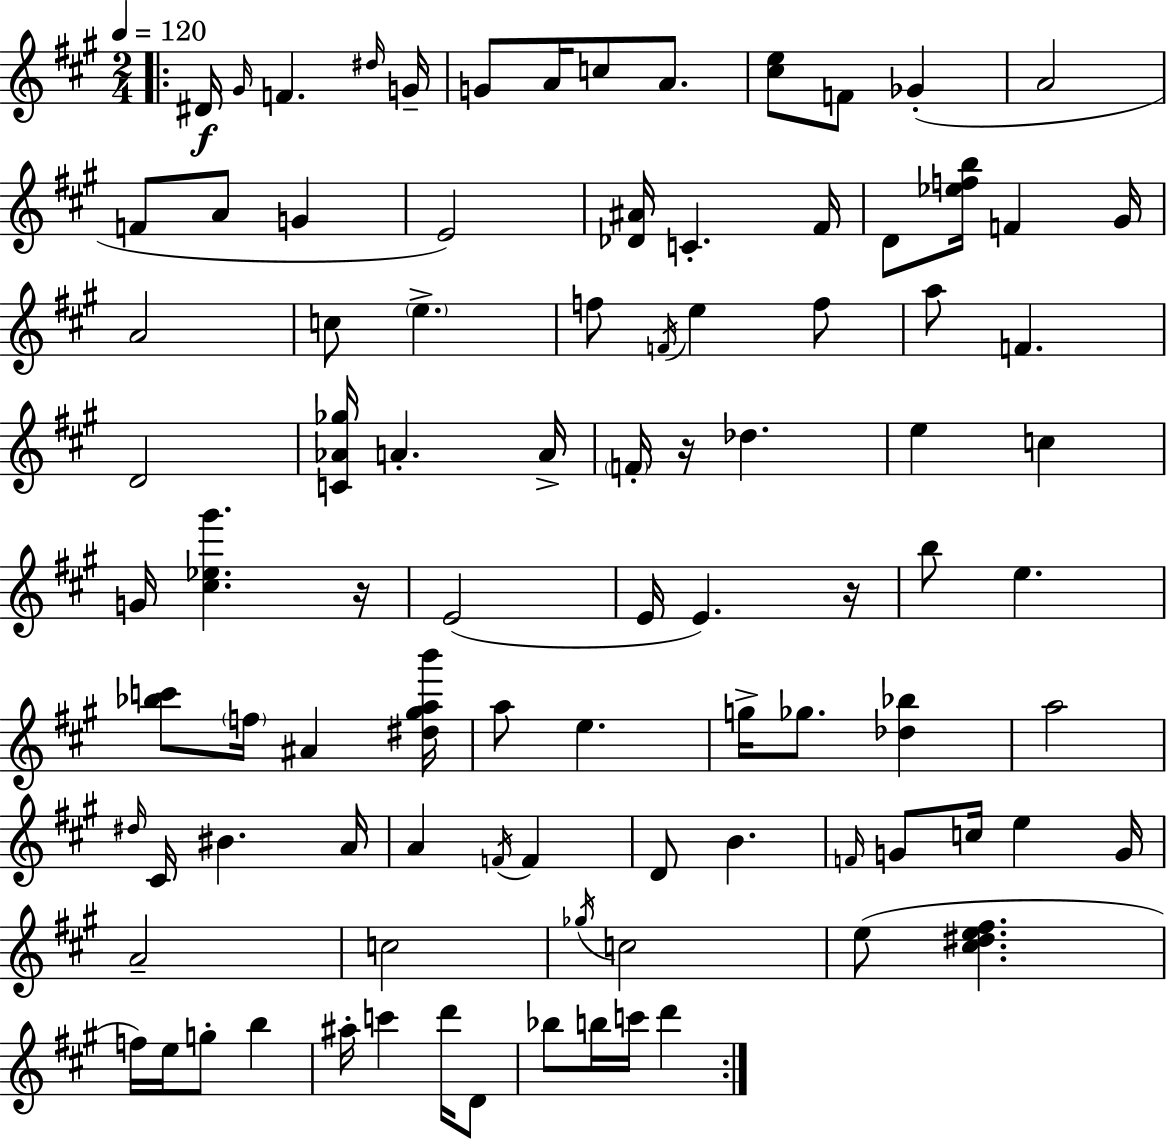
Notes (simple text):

D#4/s {G#4/s} F4/q. {D#5/s} G4/s G4/e A4/s C5/e A4/e. [C#5,E5]/e F4/e Gb4/q A4/h F4/e A4/e G4/q E4/h [Db4,A#4]/s C4/q. F#4/s D4/e [Eb5,F5,B5]/s F4/q G#4/s A4/h C5/e E5/q. F5/e {F4/s} E5/q F5/e A5/e F4/q. D4/h [C4,Ab4,Gb5]/s A4/q. A4/s F4/s R/s Db5/q. E5/q C5/q G4/s [C#5,Eb5,G#6]/q. R/s E4/h E4/s E4/q. R/s B5/e E5/q. [Bb5,C6]/e F5/s A#4/q [D#5,G#5,A5,B6]/s A5/e E5/q. G5/s Gb5/e. [Db5,Bb5]/q A5/h {D#5/s} C#4/s B#4/q. A4/s A4/q {F4/s} F4/q D4/e B4/q. {F4/s} G4/e C5/s E5/q G4/s A4/h C5/h {Gb5/s} C5/h E5/e [C#5,D#5,E5,F#5]/q. F5/s E5/s G5/e B5/q A#5/s C6/q D6/s D4/e Bb5/e B5/s C6/s D6/q